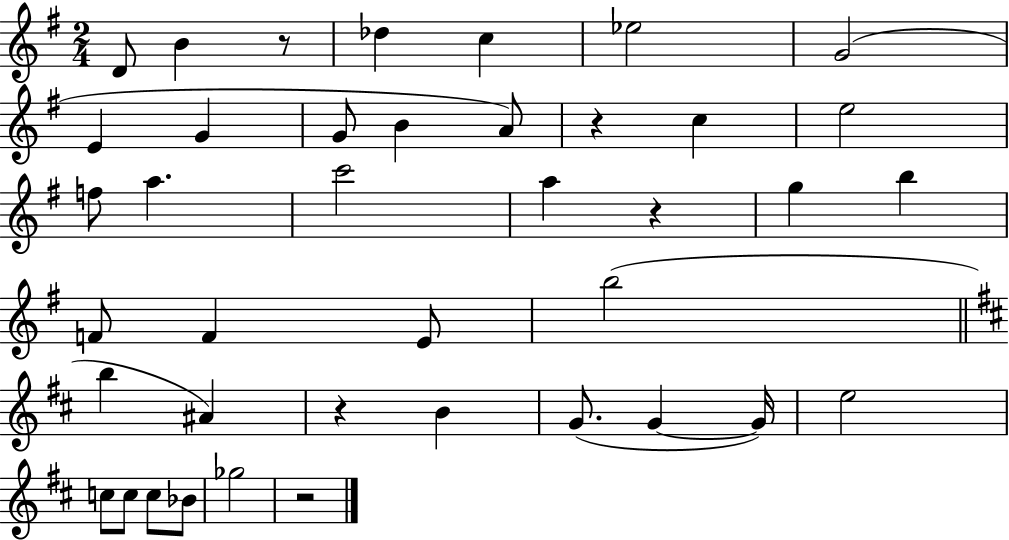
X:1
T:
M:2/4
L:1/8
K:G
D B2 z | _d2 c2 | _e4 | (G4 |
E2 G2 | G B2 A) | z2 c2 | e4 |
=f a3 | c'4 | a2 z2 | g2 b2 |
=F =F2 E | (b4 ||
K:D
b2 ^A2) | z2 B2 | (G3/2 G2- G/2) | e4 |
=c =c =c _B | _g4 | z4 |]